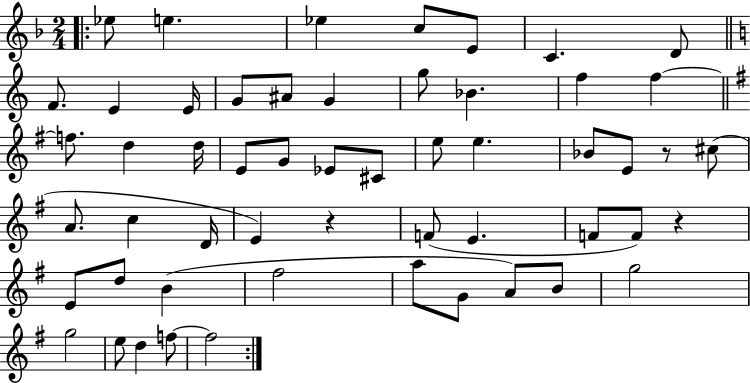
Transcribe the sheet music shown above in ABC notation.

X:1
T:
M:2/4
L:1/8
K:F
|: _e =e3 | _e2 c =E | C3 D ||
K:C
F3/2 E2 E/2 | G ^A G2 | g _B3 | f2 f2- ||
K:G
=f3/2 d2 d/2 | E G _E ^C | e e3 | _B E z (^c |
A3/2 c2 D/2 | E2) z2 | (=F E3 | =F =F) z2 |
E d (B2 | f4 | a G A) B | g4 |
g4 | e d2 =f- | =f4 :|